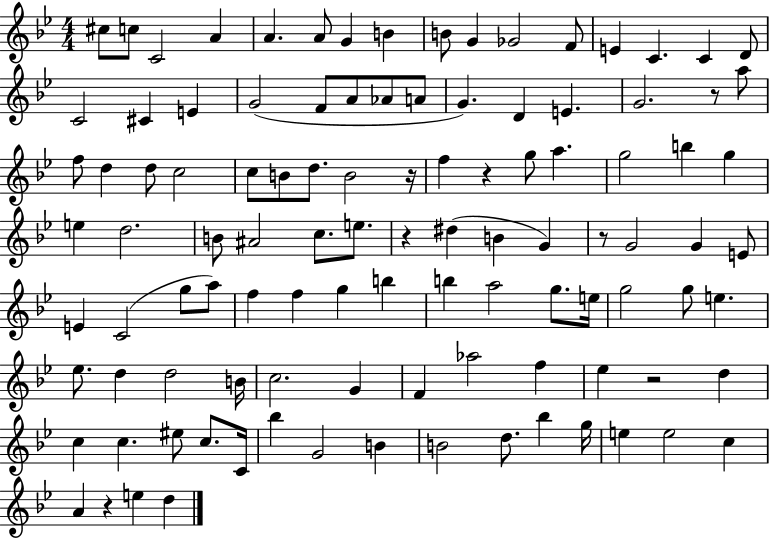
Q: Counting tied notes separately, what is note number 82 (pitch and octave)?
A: C5